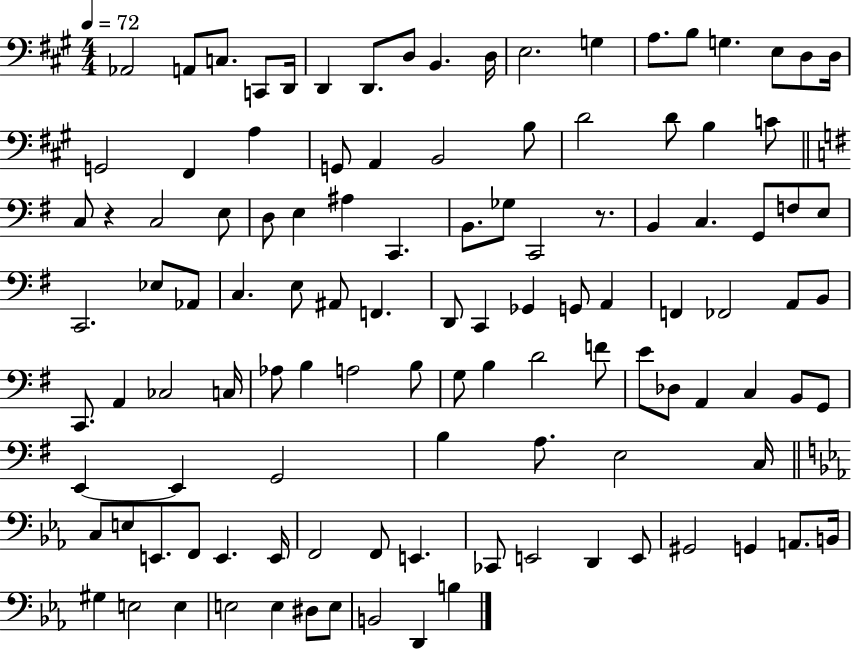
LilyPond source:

{
  \clef bass
  \numericTimeSignature
  \time 4/4
  \key a \major
  \tempo 4 = 72
  aes,2 a,8 c8. c,8 d,16 | d,4 d,8. d8 b,4. d16 | e2. g4 | a8. b8 g4. e8 d8 d16 | \break g,2 fis,4 a4 | g,8 a,4 b,2 b8 | d'2 d'8 b4 c'8 | \bar "||" \break \key e \minor c8 r4 c2 e8 | d8 e4 ais4 c,4. | b,8. ges8 c,2 r8. | b,4 c4. g,8 f8 e8 | \break c,2. ees8 aes,8 | c4. e8 ais,8 f,4. | d,8 c,4 ges,4 g,8 a,4 | f,4 fes,2 a,8 b,8 | \break c,8. a,4 ces2 c16 | aes8 b4 a2 b8 | g8 b4 d'2 f'8 | e'8 des8 a,4 c4 b,8 g,8 | \break e,4~ e,4 g,2 | b4 a8. e2 c16 | \bar "||" \break \key ees \major c8 e8 e,8. f,8 e,4. e,16 | f,2 f,8 e,4. | ces,8 e,2 d,4 e,8 | gis,2 g,4 a,8. b,16 | \break gis4 e2 e4 | e2 e4 dis8 e8 | b,2 d,4 b4 | \bar "|."
}